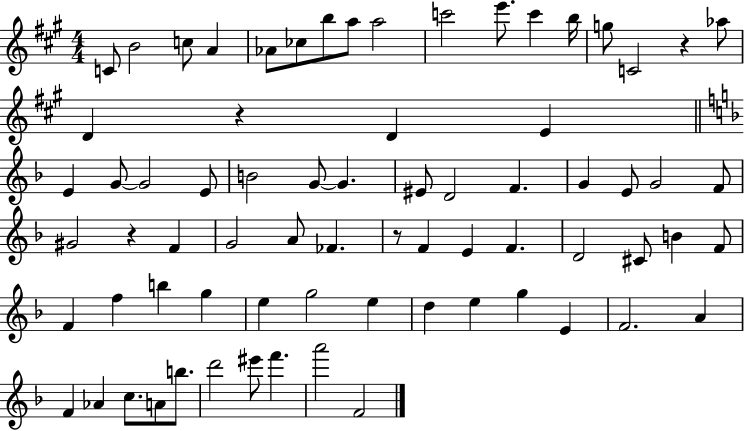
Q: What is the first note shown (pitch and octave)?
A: C4